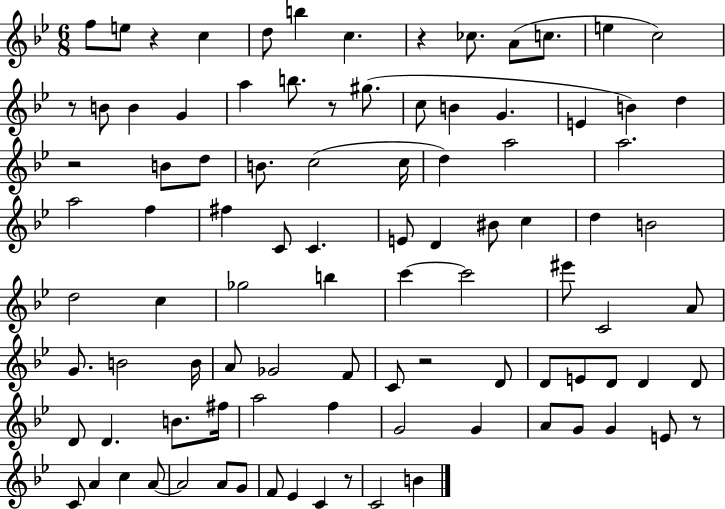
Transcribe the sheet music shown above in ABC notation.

X:1
T:
M:6/8
L:1/8
K:Bb
f =e z2 c2 | d =b2 c3 | z2 _c3/2 (A =c3/2 | =e2 c4) |
z =B =B2 G2 | a2 =b3/2 z (^g3/2 | c =B2 G3 | =E2 =B2) d2 |
z4 =B d | =B3/2 (c4 c/2 | d2) a4 | a6 |
a4 f2 | ^f2 C C3 | =E D2 ^B c2 | d2 =B4 |
d4 c2 | _g4 =b2 | c'2- c'4 | ^e' C4 A |
G3/2 =B4 =B/2 | A _G4 F | C z4 D | D =E D D2 D |
D D3 =B3/2 ^f/2 | a4 f2 | G4 G2 | A G G2 =E z |
C A2 c2 A- | A4 A G | F E2 C2 z | C4 =B2 |]